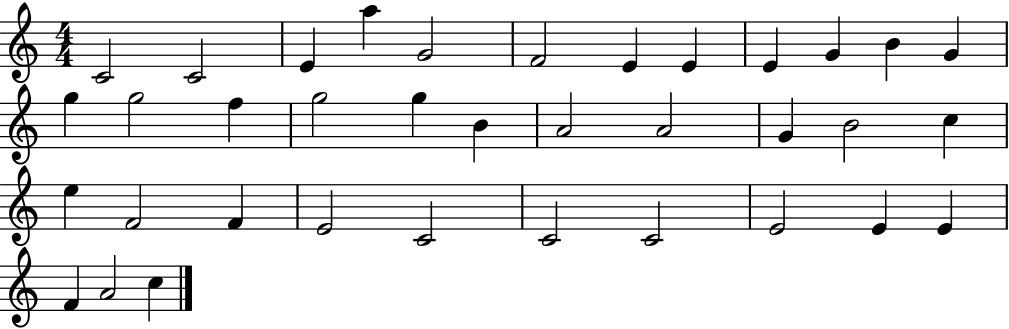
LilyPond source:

{
  \clef treble
  \numericTimeSignature
  \time 4/4
  \key c \major
  c'2 c'2 | e'4 a''4 g'2 | f'2 e'4 e'4 | e'4 g'4 b'4 g'4 | \break g''4 g''2 f''4 | g''2 g''4 b'4 | a'2 a'2 | g'4 b'2 c''4 | \break e''4 f'2 f'4 | e'2 c'2 | c'2 c'2 | e'2 e'4 e'4 | \break f'4 a'2 c''4 | \bar "|."
}